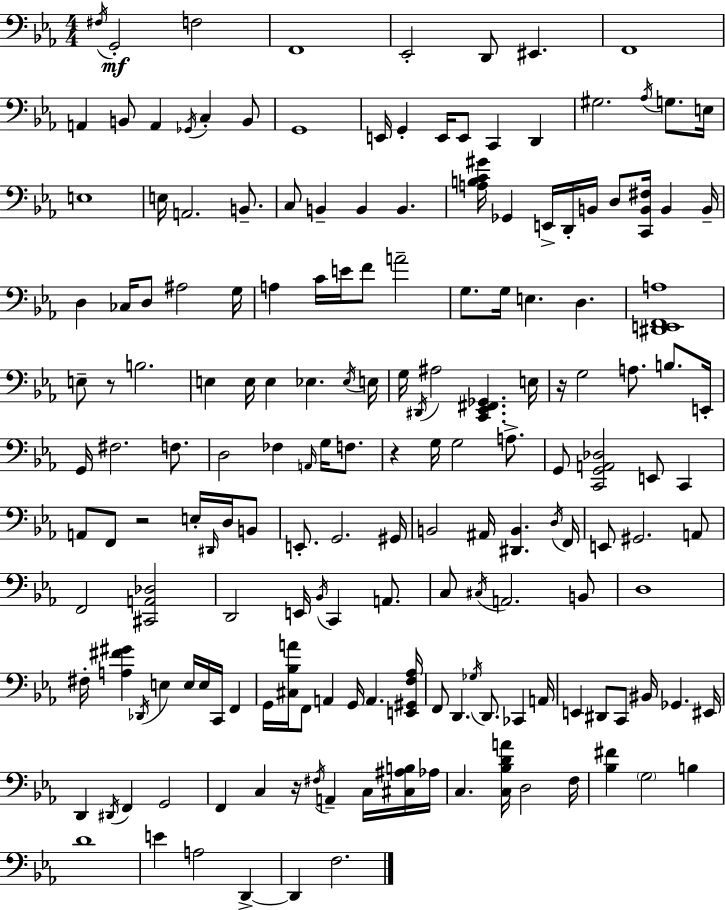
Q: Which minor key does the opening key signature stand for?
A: C minor